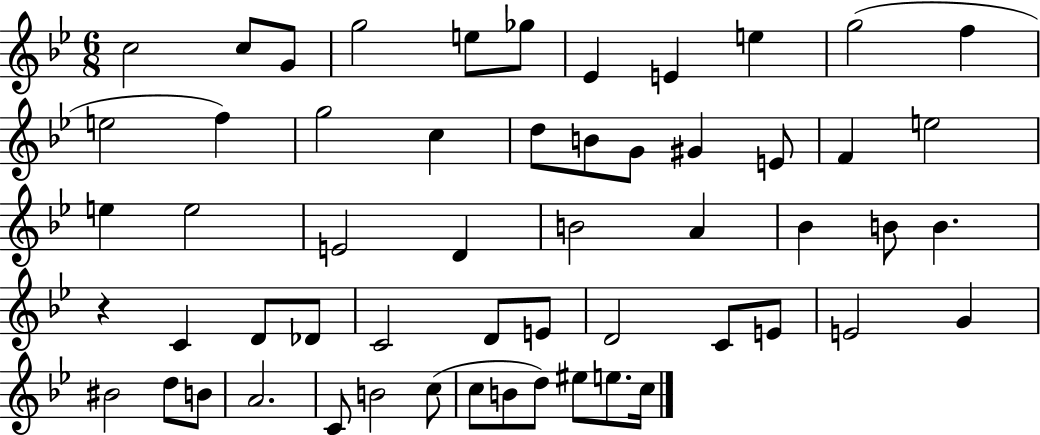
C5/h C5/e G4/e G5/h E5/e Gb5/e Eb4/q E4/q E5/q G5/h F5/q E5/h F5/q G5/h C5/q D5/e B4/e G4/e G#4/q E4/e F4/q E5/h E5/q E5/h E4/h D4/q B4/h A4/q Bb4/q B4/e B4/q. R/q C4/q D4/e Db4/e C4/h D4/e E4/e D4/h C4/e E4/e E4/h G4/q B#4/h D5/e B4/e A4/h. C4/e B4/h C5/e C5/e B4/e D5/e E#5/e E5/e. C5/s